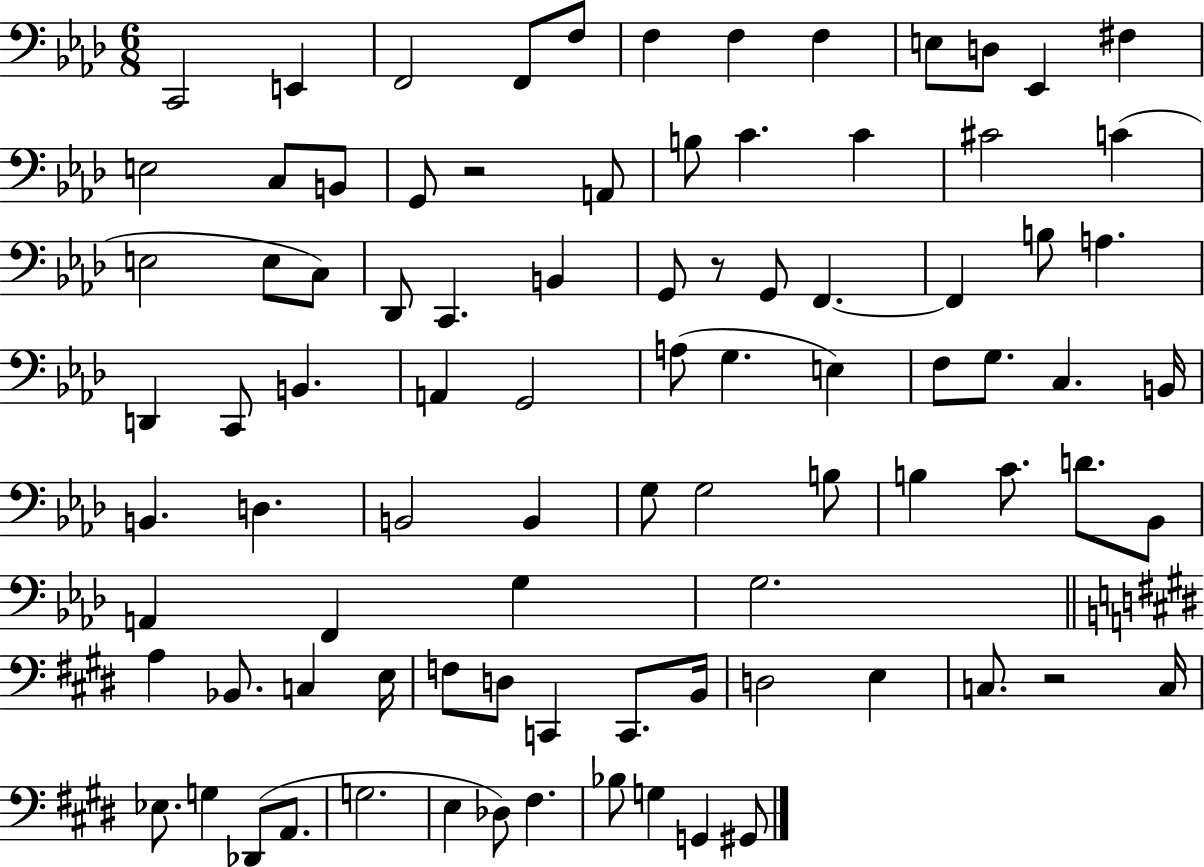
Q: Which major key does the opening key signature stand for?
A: Ab major